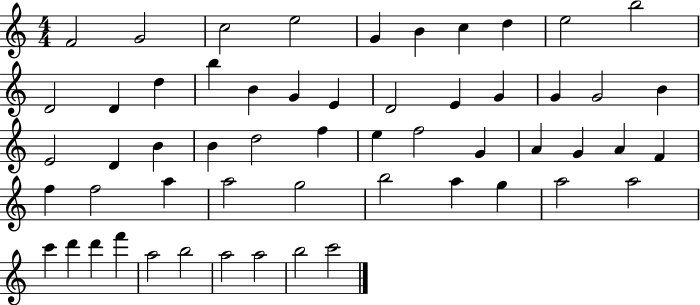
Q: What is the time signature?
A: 4/4